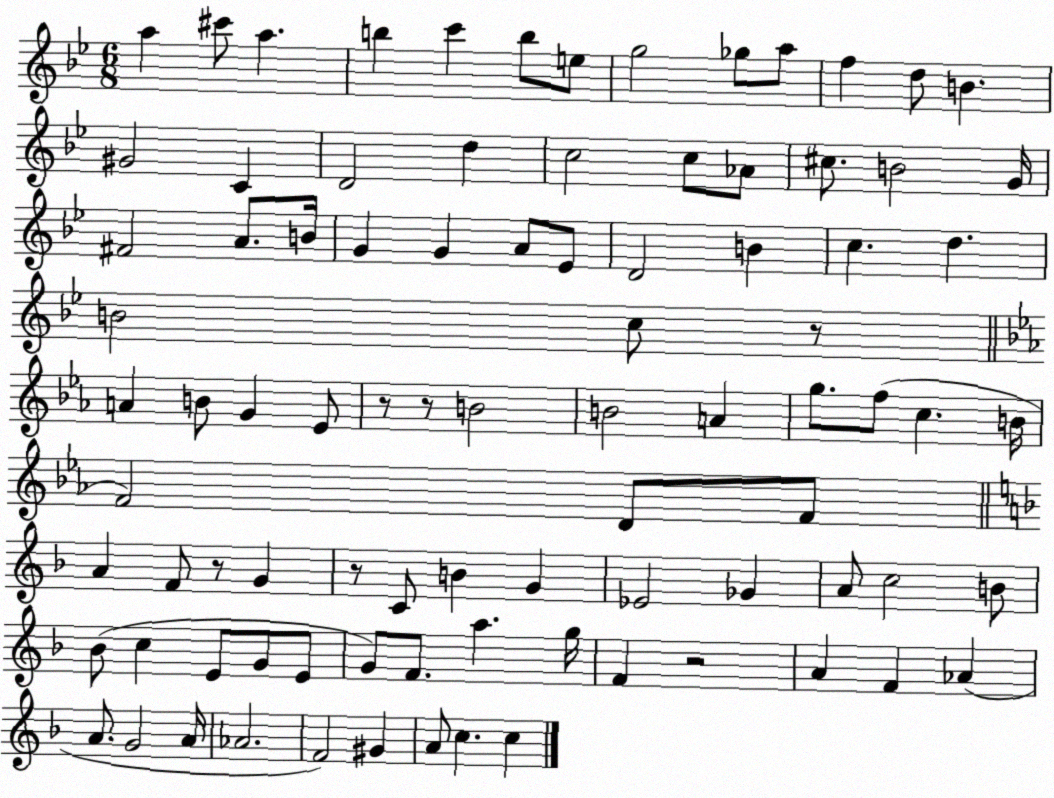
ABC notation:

X:1
T:
M:6/8
L:1/8
K:Bb
a2 ^c' a3 | =b2 c'2 =b =e | g4 _g a | f2 d =B3 |
^G4 C2 | D4 d2 | c4 c _A | ^c3/2 =B4 G/2 |
^F4 A3/2 =B/2 | G2 G2 A E | D4 =B2 | c3 d3 |
=B4 c z ||
K:Eb
=A2 =B G2 E | z z =B4 | =B4 =A2 | g3/2 (f c3 =B/2 |
F4) D F ||
K:F
A2 F z G2 | z C =B2 G2 | _E4 _G2 | A c4 =B |
(B c2 E G E | G) F3/2 a3 g/2 | F2 z4 | A2 F2 (_A2 |
A3/2 G4 A/2 | _A6 | F4) ^G2 | A c3 c2 |]